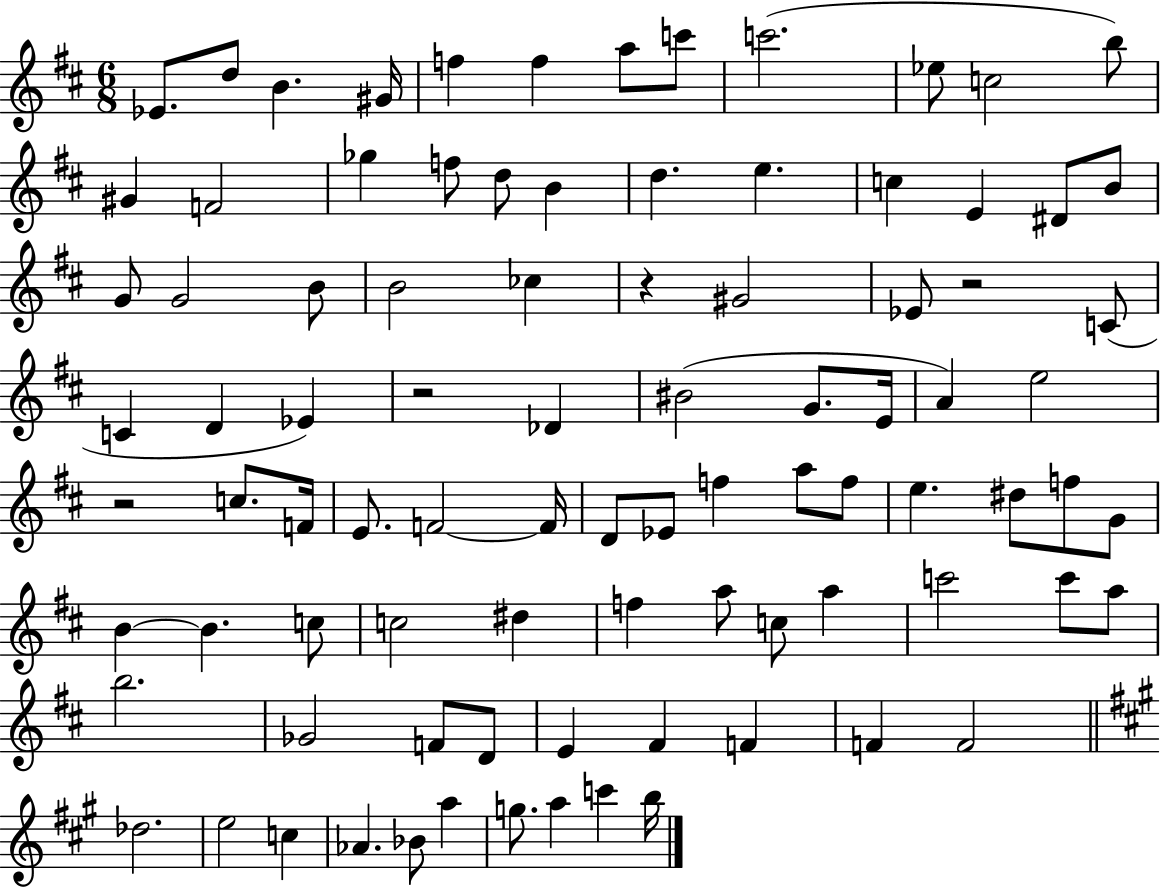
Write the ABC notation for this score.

X:1
T:
M:6/8
L:1/8
K:D
_E3/2 d B3 ^G/2 | =f2 =f2 a =c' | (=c'6 | _e =c4 b) |
^G2 =F4 | _g2 =f d B2 | d3 e3 | =c2 E2 ^D B |
G G4 B | B4 _c2 | z2 ^G4 | _E z4 (=C |
=C2 D2 _E2) | z4 _D2 | (^B4 G3/2 E/2 | A2) e4 |
z4 =c3/2 =F/2 | E3/2 =F4- =F/2 | D _E =f2 a =f | e3 ^d =f G |
B2- B3 =c | =c4 ^d2 | =f2 a =c a2 | =c'4 =c' a |
b6 | _G4 =F D | E2 F2 =F2 | =F2 =F4 ||
K:A
_d6 | e4 =c2 | _A3 _B =a2 | =g3/2 a2 =c'2 b/2 |]